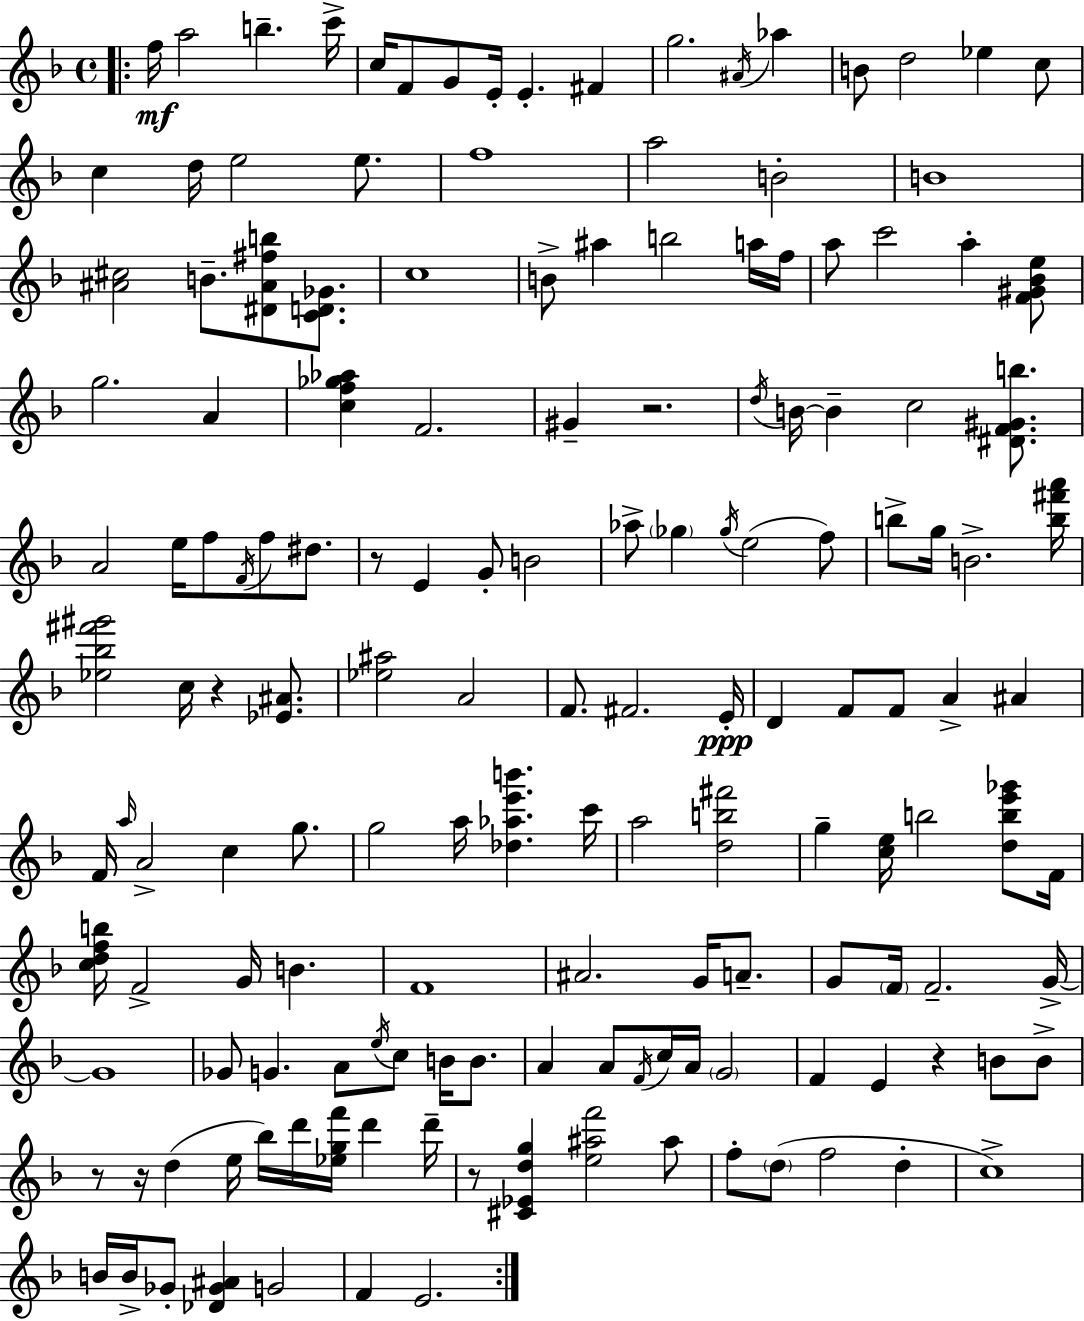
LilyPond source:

{
  \clef treble
  \time 4/4
  \defaultTimeSignature
  \key d \minor
  \repeat volta 2 { \bar ".|:" f''16\mf a''2 b''4.-- c'''16-> | c''16 f'8 g'8 e'16-. e'4.-. fis'4 | g''2. \acciaccatura { ais'16 } aes''4 | b'8 d''2 ees''4 c''8 | \break c''4 d''16 e''2 e''8. | f''1 | a''2 b'2-. | b'1 | \break <ais' cis''>2 b'8.-- <dis' ais' fis'' b''>8 <c' d' ges'>8. | c''1 | b'8-> ais''4 b''2 a''16 f''16 | a''8 c'''2 a''4-. <f' gis' bes' e''>8 | \break g''2. a'4 | <c'' f'' ges'' aes''>4 f'2. | gis'4-- r2. | \acciaccatura { d''16 } b'16~ b'4-- c''2 <dis' f' gis' b''>8. | \break a'2 e''16 f''8 \acciaccatura { f'16 } f''8 dis''8. | r8 e'4 g'8-. b'2 | aes''8-> \parenthesize ges''4 \acciaccatura { ges''16 }( e''2 f''8) | b''8-> g''16 b'2.-> <b'' fis''' a'''>16 | \break <ees'' bes'' fis''' gis'''>2 c''16 r4 <ees' ais'>8. | <ees'' ais''>2 a'2 | f'8. fis'2. e'16-.\ppp | d'4 f'8 f'8 a'4-> ais'4 | \break f'16 \grace { a''16 } a'2-> c''4 g''8. | g''2 a''16 <des'' aes'' e''' b'''>4. c'''16 | a''2 <d'' b'' fis'''>2 | g''4-- <c'' e''>16 b''2 <d'' b'' e''' ges'''>8 f'16 | \break <c'' d'' f'' b''>16 f'2-> g'16 b'4. | f'1 | ais'2. g'16 a'8.-- | g'8 \parenthesize f'16 f'2.-- g'16->~ | \break g'1 | ges'8 g'4. a'8 \acciaccatura { e''16 } c''8 b'16 b'8. | a'4 a'8 \acciaccatura { f'16 } c''16 a'16 \parenthesize g'2 | f'4 e'4 r4 b'8 b'8-> | \break r8 r16 d''4( e''16 bes''16) d'''16 <ees'' g'' f'''>16 d'''4 d'''16-- | r8 <cis' ees' d'' g''>4 <e'' ais'' f'''>2 ais''8 | f''8-. \parenthesize d''8( f''2 d''4-. | c''1->) | \break b'16 b'16-> ges'8-. <des' ges' ais'>4 g'2 | f'4 e'2. | }
}